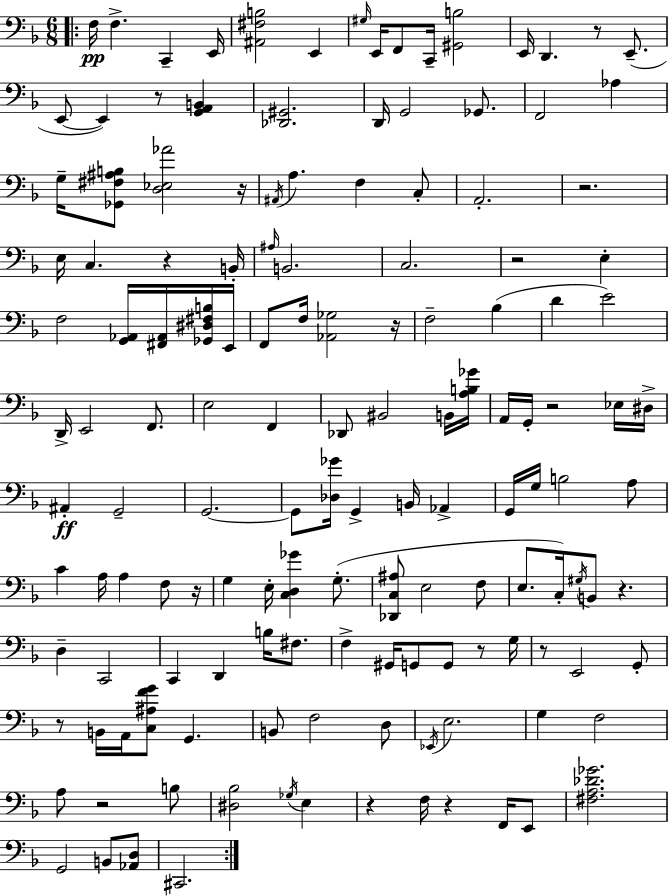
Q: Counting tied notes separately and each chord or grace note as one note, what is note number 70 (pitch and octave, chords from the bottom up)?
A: B2